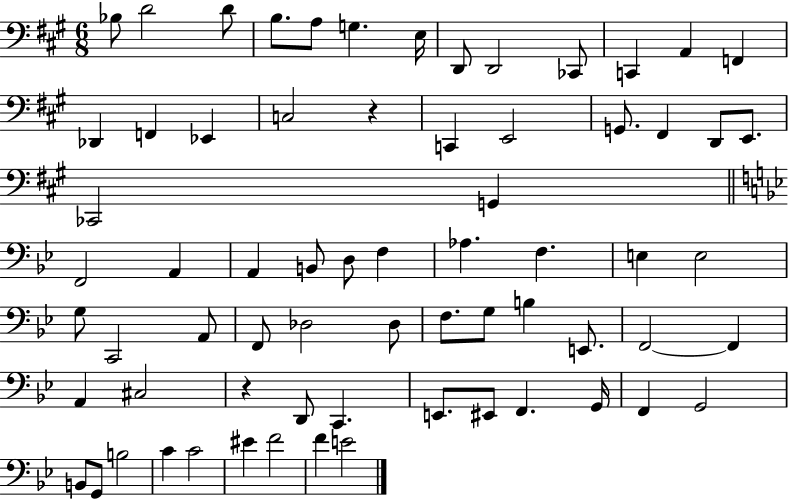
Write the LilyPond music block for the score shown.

{
  \clef bass
  \numericTimeSignature
  \time 6/8
  \key a \major
  bes8 d'2 d'8 | b8. a8 g4. e16 | d,8 d,2 ces,8 | c,4 a,4 f,4 | \break des,4 f,4 ees,4 | c2 r4 | c,4 e,2 | g,8. fis,4 d,8 e,8. | \break ces,2 g,4 | \bar "||" \break \key g \minor f,2 a,4 | a,4 b,8 d8 f4 | aes4. f4. | e4 e2 | \break g8 c,2 a,8 | f,8 des2 des8 | f8. g8 b4 e,8. | f,2~ f,4 | \break a,4 cis2 | r4 d,8 c,4. | e,8. eis,8 f,4. g,16 | f,4 g,2 | \break b,8 g,8 b2 | c'4 c'2 | eis'4 f'2 | f'4 e'2 | \break \bar "|."
}